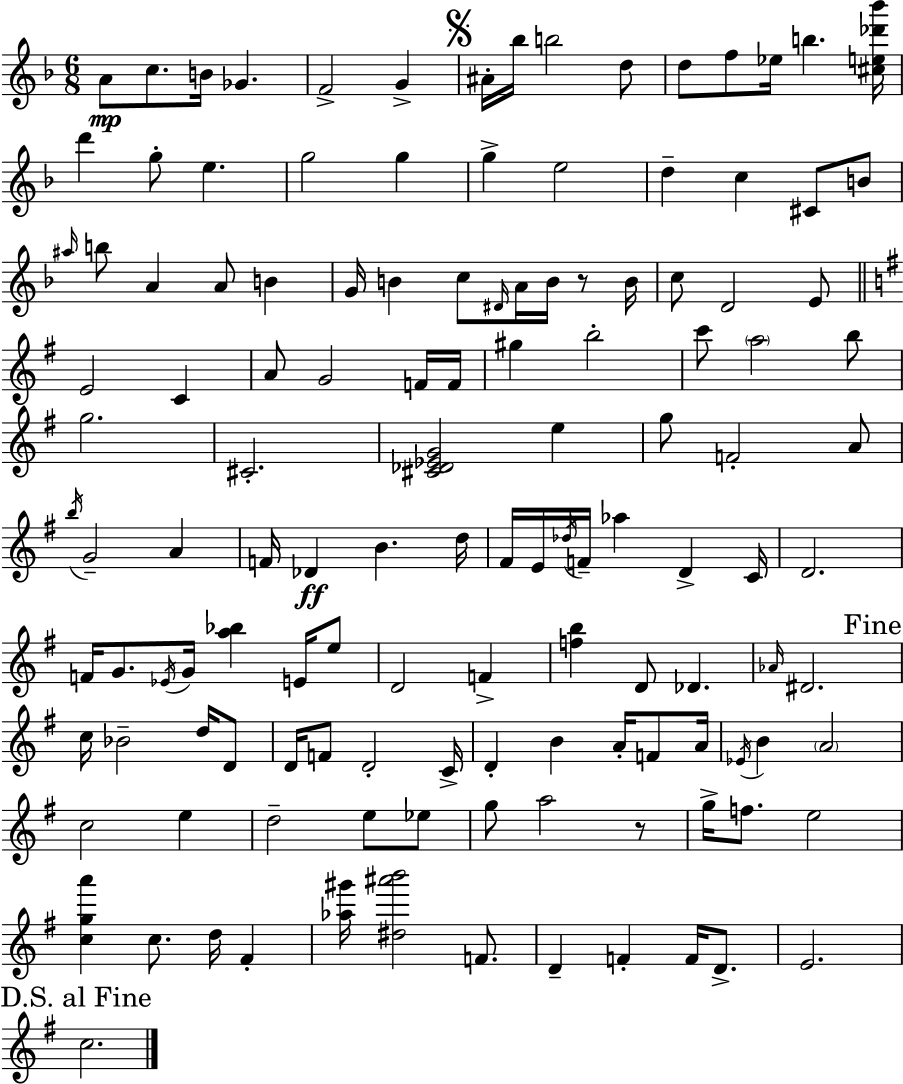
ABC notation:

X:1
T:
M:6/8
L:1/8
K:F
!mp!A c3/2 =B/2 _G3 | !accent!F4 !accent!G2 !segno!| .^A/2 b/2 =b4 d | d f _e/2 =b3 [^c=e_d'_b']/2 |
d'2 .g e3 | g4 g2 | !accent!g2 e4 | !tenuto!d2 c2 ^C =B |
{^a/2} =b =A2 =A =B2 | G/2 =B2 c {^D/2} A/2 =B/2 z =B/2 | c D4 E ||
K:G
E4 C2 | A G4 =F/2 =F/2 | ^g2 .b4 | c' a4 b |
g6 | .^C6 | [^C_D_EG]4 =e2 | g .=F4 A |
{/b/2} !tenuto!G4 A2 | =F/2 !ff!_D2 B3 =d/2 | F/2 E/2 {/_d/2} !tenuto!=F/2 _a2 !accent!=D2 C/2 | D6 |
=F/2 G3/2 {/_E/2} G/2 [a_b]2 =E/2 =e | D4 !accent!=F2 | [=fb]2 D _D3 | {_A/2} ^D6 "^Fine"|
c/2 !tenuto!_B4 d/2 D | D/2 =F .D4 !accent!C/2 | .D2 B2 .A/2 =F A/2 | {/_E/2} B2 A4 |
c4 e2 | !tenuto!d4 e _e | g a4 z | !accent!g/2 =f3/2 e4 |
[cga']2 c3/2 d/2 .F2 | [_a^g']/2 [^d^a'b']4 =F3/2 | !tenuto!D2 .=F2 =F/2 !accent!D3/2 | E6 |
c6 "^D.S. al Fine"|]